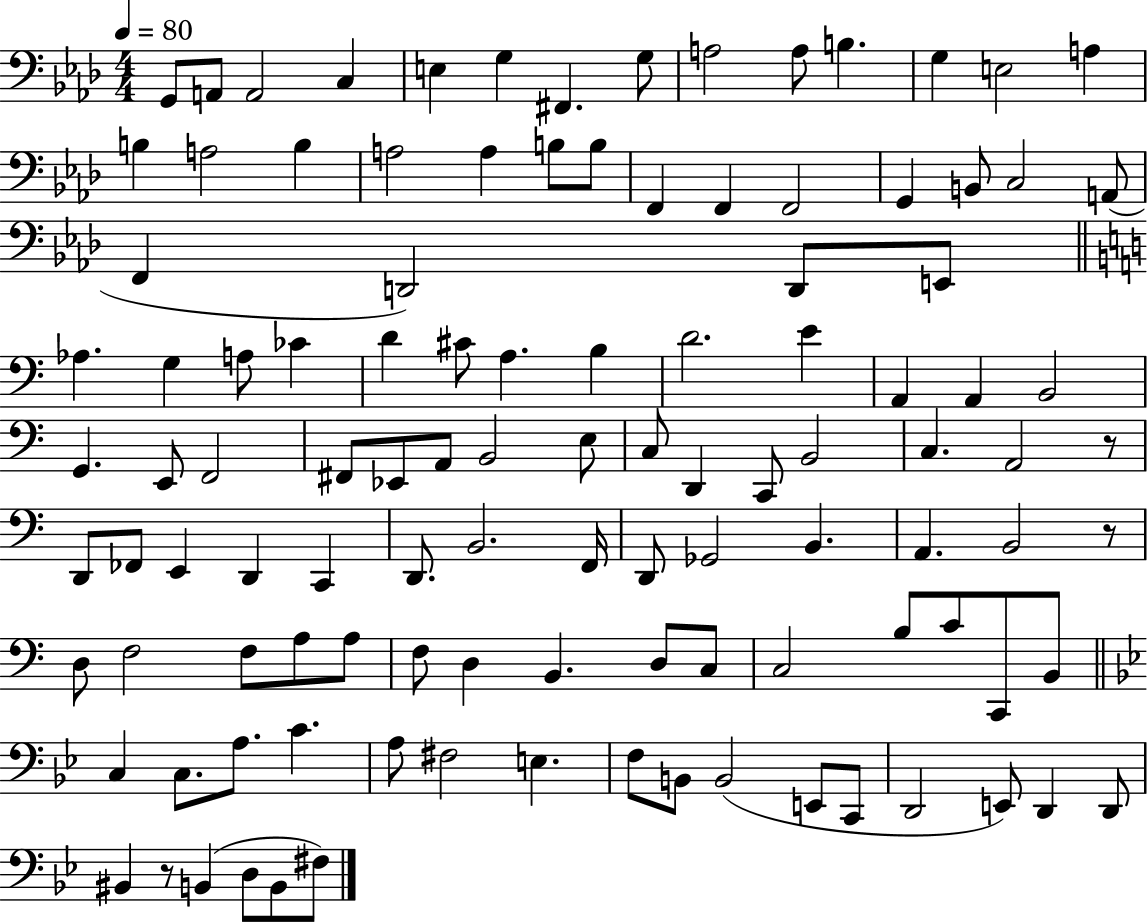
X:1
T:
M:4/4
L:1/8
Q:1/4=80
K:Ab clef=bass
G,, =A,, =A,,4 C,2 | =E,2 G,2 ^F,,3 G, | =A,4 =A, =B,3 | G,2 =E,4 =A,2 |
=B,2 =A,4 =B,2 | =A,4 =A,2 =B, =B, | F,,2 F,,2 F,,4 | G,,2 =B,, C,4 (=A,, |
F,,2 =D,,4) =D,, =E,, ||
K:Am clef=bass
_A,3 G,2 =A, _C2 | D2 ^C A,3 B,2 | D6 E2 | A,,2 A,,2 B,,4 |
G,,3 E,, F,,4 | ^F,, _E,, A,, B,,4 =E, | C, D,,2 C,, B,,4 | C,3 A,,4 z |
D,, _F,, E,,2 D,,2 C,,2 | D,,3/2 B,,6 F,,/2 | D,, _G,,4 B,,3 | A,,3 B,,4 z |
D, F,4 F, A, A, | F, D,2 B,,3 D, C, | C,4 B, C C,, B,, ||
K:Bb clef=bass
C,2 C,3/2 A,3/2 C3 | A, ^F,4 =E,3 | F, =B,, (=B,,4 =E,, C,, | D,,4 =E,,) D,,2 D,, |
^B,,2 z (=B,,2 D, =B,, ^F,) |]